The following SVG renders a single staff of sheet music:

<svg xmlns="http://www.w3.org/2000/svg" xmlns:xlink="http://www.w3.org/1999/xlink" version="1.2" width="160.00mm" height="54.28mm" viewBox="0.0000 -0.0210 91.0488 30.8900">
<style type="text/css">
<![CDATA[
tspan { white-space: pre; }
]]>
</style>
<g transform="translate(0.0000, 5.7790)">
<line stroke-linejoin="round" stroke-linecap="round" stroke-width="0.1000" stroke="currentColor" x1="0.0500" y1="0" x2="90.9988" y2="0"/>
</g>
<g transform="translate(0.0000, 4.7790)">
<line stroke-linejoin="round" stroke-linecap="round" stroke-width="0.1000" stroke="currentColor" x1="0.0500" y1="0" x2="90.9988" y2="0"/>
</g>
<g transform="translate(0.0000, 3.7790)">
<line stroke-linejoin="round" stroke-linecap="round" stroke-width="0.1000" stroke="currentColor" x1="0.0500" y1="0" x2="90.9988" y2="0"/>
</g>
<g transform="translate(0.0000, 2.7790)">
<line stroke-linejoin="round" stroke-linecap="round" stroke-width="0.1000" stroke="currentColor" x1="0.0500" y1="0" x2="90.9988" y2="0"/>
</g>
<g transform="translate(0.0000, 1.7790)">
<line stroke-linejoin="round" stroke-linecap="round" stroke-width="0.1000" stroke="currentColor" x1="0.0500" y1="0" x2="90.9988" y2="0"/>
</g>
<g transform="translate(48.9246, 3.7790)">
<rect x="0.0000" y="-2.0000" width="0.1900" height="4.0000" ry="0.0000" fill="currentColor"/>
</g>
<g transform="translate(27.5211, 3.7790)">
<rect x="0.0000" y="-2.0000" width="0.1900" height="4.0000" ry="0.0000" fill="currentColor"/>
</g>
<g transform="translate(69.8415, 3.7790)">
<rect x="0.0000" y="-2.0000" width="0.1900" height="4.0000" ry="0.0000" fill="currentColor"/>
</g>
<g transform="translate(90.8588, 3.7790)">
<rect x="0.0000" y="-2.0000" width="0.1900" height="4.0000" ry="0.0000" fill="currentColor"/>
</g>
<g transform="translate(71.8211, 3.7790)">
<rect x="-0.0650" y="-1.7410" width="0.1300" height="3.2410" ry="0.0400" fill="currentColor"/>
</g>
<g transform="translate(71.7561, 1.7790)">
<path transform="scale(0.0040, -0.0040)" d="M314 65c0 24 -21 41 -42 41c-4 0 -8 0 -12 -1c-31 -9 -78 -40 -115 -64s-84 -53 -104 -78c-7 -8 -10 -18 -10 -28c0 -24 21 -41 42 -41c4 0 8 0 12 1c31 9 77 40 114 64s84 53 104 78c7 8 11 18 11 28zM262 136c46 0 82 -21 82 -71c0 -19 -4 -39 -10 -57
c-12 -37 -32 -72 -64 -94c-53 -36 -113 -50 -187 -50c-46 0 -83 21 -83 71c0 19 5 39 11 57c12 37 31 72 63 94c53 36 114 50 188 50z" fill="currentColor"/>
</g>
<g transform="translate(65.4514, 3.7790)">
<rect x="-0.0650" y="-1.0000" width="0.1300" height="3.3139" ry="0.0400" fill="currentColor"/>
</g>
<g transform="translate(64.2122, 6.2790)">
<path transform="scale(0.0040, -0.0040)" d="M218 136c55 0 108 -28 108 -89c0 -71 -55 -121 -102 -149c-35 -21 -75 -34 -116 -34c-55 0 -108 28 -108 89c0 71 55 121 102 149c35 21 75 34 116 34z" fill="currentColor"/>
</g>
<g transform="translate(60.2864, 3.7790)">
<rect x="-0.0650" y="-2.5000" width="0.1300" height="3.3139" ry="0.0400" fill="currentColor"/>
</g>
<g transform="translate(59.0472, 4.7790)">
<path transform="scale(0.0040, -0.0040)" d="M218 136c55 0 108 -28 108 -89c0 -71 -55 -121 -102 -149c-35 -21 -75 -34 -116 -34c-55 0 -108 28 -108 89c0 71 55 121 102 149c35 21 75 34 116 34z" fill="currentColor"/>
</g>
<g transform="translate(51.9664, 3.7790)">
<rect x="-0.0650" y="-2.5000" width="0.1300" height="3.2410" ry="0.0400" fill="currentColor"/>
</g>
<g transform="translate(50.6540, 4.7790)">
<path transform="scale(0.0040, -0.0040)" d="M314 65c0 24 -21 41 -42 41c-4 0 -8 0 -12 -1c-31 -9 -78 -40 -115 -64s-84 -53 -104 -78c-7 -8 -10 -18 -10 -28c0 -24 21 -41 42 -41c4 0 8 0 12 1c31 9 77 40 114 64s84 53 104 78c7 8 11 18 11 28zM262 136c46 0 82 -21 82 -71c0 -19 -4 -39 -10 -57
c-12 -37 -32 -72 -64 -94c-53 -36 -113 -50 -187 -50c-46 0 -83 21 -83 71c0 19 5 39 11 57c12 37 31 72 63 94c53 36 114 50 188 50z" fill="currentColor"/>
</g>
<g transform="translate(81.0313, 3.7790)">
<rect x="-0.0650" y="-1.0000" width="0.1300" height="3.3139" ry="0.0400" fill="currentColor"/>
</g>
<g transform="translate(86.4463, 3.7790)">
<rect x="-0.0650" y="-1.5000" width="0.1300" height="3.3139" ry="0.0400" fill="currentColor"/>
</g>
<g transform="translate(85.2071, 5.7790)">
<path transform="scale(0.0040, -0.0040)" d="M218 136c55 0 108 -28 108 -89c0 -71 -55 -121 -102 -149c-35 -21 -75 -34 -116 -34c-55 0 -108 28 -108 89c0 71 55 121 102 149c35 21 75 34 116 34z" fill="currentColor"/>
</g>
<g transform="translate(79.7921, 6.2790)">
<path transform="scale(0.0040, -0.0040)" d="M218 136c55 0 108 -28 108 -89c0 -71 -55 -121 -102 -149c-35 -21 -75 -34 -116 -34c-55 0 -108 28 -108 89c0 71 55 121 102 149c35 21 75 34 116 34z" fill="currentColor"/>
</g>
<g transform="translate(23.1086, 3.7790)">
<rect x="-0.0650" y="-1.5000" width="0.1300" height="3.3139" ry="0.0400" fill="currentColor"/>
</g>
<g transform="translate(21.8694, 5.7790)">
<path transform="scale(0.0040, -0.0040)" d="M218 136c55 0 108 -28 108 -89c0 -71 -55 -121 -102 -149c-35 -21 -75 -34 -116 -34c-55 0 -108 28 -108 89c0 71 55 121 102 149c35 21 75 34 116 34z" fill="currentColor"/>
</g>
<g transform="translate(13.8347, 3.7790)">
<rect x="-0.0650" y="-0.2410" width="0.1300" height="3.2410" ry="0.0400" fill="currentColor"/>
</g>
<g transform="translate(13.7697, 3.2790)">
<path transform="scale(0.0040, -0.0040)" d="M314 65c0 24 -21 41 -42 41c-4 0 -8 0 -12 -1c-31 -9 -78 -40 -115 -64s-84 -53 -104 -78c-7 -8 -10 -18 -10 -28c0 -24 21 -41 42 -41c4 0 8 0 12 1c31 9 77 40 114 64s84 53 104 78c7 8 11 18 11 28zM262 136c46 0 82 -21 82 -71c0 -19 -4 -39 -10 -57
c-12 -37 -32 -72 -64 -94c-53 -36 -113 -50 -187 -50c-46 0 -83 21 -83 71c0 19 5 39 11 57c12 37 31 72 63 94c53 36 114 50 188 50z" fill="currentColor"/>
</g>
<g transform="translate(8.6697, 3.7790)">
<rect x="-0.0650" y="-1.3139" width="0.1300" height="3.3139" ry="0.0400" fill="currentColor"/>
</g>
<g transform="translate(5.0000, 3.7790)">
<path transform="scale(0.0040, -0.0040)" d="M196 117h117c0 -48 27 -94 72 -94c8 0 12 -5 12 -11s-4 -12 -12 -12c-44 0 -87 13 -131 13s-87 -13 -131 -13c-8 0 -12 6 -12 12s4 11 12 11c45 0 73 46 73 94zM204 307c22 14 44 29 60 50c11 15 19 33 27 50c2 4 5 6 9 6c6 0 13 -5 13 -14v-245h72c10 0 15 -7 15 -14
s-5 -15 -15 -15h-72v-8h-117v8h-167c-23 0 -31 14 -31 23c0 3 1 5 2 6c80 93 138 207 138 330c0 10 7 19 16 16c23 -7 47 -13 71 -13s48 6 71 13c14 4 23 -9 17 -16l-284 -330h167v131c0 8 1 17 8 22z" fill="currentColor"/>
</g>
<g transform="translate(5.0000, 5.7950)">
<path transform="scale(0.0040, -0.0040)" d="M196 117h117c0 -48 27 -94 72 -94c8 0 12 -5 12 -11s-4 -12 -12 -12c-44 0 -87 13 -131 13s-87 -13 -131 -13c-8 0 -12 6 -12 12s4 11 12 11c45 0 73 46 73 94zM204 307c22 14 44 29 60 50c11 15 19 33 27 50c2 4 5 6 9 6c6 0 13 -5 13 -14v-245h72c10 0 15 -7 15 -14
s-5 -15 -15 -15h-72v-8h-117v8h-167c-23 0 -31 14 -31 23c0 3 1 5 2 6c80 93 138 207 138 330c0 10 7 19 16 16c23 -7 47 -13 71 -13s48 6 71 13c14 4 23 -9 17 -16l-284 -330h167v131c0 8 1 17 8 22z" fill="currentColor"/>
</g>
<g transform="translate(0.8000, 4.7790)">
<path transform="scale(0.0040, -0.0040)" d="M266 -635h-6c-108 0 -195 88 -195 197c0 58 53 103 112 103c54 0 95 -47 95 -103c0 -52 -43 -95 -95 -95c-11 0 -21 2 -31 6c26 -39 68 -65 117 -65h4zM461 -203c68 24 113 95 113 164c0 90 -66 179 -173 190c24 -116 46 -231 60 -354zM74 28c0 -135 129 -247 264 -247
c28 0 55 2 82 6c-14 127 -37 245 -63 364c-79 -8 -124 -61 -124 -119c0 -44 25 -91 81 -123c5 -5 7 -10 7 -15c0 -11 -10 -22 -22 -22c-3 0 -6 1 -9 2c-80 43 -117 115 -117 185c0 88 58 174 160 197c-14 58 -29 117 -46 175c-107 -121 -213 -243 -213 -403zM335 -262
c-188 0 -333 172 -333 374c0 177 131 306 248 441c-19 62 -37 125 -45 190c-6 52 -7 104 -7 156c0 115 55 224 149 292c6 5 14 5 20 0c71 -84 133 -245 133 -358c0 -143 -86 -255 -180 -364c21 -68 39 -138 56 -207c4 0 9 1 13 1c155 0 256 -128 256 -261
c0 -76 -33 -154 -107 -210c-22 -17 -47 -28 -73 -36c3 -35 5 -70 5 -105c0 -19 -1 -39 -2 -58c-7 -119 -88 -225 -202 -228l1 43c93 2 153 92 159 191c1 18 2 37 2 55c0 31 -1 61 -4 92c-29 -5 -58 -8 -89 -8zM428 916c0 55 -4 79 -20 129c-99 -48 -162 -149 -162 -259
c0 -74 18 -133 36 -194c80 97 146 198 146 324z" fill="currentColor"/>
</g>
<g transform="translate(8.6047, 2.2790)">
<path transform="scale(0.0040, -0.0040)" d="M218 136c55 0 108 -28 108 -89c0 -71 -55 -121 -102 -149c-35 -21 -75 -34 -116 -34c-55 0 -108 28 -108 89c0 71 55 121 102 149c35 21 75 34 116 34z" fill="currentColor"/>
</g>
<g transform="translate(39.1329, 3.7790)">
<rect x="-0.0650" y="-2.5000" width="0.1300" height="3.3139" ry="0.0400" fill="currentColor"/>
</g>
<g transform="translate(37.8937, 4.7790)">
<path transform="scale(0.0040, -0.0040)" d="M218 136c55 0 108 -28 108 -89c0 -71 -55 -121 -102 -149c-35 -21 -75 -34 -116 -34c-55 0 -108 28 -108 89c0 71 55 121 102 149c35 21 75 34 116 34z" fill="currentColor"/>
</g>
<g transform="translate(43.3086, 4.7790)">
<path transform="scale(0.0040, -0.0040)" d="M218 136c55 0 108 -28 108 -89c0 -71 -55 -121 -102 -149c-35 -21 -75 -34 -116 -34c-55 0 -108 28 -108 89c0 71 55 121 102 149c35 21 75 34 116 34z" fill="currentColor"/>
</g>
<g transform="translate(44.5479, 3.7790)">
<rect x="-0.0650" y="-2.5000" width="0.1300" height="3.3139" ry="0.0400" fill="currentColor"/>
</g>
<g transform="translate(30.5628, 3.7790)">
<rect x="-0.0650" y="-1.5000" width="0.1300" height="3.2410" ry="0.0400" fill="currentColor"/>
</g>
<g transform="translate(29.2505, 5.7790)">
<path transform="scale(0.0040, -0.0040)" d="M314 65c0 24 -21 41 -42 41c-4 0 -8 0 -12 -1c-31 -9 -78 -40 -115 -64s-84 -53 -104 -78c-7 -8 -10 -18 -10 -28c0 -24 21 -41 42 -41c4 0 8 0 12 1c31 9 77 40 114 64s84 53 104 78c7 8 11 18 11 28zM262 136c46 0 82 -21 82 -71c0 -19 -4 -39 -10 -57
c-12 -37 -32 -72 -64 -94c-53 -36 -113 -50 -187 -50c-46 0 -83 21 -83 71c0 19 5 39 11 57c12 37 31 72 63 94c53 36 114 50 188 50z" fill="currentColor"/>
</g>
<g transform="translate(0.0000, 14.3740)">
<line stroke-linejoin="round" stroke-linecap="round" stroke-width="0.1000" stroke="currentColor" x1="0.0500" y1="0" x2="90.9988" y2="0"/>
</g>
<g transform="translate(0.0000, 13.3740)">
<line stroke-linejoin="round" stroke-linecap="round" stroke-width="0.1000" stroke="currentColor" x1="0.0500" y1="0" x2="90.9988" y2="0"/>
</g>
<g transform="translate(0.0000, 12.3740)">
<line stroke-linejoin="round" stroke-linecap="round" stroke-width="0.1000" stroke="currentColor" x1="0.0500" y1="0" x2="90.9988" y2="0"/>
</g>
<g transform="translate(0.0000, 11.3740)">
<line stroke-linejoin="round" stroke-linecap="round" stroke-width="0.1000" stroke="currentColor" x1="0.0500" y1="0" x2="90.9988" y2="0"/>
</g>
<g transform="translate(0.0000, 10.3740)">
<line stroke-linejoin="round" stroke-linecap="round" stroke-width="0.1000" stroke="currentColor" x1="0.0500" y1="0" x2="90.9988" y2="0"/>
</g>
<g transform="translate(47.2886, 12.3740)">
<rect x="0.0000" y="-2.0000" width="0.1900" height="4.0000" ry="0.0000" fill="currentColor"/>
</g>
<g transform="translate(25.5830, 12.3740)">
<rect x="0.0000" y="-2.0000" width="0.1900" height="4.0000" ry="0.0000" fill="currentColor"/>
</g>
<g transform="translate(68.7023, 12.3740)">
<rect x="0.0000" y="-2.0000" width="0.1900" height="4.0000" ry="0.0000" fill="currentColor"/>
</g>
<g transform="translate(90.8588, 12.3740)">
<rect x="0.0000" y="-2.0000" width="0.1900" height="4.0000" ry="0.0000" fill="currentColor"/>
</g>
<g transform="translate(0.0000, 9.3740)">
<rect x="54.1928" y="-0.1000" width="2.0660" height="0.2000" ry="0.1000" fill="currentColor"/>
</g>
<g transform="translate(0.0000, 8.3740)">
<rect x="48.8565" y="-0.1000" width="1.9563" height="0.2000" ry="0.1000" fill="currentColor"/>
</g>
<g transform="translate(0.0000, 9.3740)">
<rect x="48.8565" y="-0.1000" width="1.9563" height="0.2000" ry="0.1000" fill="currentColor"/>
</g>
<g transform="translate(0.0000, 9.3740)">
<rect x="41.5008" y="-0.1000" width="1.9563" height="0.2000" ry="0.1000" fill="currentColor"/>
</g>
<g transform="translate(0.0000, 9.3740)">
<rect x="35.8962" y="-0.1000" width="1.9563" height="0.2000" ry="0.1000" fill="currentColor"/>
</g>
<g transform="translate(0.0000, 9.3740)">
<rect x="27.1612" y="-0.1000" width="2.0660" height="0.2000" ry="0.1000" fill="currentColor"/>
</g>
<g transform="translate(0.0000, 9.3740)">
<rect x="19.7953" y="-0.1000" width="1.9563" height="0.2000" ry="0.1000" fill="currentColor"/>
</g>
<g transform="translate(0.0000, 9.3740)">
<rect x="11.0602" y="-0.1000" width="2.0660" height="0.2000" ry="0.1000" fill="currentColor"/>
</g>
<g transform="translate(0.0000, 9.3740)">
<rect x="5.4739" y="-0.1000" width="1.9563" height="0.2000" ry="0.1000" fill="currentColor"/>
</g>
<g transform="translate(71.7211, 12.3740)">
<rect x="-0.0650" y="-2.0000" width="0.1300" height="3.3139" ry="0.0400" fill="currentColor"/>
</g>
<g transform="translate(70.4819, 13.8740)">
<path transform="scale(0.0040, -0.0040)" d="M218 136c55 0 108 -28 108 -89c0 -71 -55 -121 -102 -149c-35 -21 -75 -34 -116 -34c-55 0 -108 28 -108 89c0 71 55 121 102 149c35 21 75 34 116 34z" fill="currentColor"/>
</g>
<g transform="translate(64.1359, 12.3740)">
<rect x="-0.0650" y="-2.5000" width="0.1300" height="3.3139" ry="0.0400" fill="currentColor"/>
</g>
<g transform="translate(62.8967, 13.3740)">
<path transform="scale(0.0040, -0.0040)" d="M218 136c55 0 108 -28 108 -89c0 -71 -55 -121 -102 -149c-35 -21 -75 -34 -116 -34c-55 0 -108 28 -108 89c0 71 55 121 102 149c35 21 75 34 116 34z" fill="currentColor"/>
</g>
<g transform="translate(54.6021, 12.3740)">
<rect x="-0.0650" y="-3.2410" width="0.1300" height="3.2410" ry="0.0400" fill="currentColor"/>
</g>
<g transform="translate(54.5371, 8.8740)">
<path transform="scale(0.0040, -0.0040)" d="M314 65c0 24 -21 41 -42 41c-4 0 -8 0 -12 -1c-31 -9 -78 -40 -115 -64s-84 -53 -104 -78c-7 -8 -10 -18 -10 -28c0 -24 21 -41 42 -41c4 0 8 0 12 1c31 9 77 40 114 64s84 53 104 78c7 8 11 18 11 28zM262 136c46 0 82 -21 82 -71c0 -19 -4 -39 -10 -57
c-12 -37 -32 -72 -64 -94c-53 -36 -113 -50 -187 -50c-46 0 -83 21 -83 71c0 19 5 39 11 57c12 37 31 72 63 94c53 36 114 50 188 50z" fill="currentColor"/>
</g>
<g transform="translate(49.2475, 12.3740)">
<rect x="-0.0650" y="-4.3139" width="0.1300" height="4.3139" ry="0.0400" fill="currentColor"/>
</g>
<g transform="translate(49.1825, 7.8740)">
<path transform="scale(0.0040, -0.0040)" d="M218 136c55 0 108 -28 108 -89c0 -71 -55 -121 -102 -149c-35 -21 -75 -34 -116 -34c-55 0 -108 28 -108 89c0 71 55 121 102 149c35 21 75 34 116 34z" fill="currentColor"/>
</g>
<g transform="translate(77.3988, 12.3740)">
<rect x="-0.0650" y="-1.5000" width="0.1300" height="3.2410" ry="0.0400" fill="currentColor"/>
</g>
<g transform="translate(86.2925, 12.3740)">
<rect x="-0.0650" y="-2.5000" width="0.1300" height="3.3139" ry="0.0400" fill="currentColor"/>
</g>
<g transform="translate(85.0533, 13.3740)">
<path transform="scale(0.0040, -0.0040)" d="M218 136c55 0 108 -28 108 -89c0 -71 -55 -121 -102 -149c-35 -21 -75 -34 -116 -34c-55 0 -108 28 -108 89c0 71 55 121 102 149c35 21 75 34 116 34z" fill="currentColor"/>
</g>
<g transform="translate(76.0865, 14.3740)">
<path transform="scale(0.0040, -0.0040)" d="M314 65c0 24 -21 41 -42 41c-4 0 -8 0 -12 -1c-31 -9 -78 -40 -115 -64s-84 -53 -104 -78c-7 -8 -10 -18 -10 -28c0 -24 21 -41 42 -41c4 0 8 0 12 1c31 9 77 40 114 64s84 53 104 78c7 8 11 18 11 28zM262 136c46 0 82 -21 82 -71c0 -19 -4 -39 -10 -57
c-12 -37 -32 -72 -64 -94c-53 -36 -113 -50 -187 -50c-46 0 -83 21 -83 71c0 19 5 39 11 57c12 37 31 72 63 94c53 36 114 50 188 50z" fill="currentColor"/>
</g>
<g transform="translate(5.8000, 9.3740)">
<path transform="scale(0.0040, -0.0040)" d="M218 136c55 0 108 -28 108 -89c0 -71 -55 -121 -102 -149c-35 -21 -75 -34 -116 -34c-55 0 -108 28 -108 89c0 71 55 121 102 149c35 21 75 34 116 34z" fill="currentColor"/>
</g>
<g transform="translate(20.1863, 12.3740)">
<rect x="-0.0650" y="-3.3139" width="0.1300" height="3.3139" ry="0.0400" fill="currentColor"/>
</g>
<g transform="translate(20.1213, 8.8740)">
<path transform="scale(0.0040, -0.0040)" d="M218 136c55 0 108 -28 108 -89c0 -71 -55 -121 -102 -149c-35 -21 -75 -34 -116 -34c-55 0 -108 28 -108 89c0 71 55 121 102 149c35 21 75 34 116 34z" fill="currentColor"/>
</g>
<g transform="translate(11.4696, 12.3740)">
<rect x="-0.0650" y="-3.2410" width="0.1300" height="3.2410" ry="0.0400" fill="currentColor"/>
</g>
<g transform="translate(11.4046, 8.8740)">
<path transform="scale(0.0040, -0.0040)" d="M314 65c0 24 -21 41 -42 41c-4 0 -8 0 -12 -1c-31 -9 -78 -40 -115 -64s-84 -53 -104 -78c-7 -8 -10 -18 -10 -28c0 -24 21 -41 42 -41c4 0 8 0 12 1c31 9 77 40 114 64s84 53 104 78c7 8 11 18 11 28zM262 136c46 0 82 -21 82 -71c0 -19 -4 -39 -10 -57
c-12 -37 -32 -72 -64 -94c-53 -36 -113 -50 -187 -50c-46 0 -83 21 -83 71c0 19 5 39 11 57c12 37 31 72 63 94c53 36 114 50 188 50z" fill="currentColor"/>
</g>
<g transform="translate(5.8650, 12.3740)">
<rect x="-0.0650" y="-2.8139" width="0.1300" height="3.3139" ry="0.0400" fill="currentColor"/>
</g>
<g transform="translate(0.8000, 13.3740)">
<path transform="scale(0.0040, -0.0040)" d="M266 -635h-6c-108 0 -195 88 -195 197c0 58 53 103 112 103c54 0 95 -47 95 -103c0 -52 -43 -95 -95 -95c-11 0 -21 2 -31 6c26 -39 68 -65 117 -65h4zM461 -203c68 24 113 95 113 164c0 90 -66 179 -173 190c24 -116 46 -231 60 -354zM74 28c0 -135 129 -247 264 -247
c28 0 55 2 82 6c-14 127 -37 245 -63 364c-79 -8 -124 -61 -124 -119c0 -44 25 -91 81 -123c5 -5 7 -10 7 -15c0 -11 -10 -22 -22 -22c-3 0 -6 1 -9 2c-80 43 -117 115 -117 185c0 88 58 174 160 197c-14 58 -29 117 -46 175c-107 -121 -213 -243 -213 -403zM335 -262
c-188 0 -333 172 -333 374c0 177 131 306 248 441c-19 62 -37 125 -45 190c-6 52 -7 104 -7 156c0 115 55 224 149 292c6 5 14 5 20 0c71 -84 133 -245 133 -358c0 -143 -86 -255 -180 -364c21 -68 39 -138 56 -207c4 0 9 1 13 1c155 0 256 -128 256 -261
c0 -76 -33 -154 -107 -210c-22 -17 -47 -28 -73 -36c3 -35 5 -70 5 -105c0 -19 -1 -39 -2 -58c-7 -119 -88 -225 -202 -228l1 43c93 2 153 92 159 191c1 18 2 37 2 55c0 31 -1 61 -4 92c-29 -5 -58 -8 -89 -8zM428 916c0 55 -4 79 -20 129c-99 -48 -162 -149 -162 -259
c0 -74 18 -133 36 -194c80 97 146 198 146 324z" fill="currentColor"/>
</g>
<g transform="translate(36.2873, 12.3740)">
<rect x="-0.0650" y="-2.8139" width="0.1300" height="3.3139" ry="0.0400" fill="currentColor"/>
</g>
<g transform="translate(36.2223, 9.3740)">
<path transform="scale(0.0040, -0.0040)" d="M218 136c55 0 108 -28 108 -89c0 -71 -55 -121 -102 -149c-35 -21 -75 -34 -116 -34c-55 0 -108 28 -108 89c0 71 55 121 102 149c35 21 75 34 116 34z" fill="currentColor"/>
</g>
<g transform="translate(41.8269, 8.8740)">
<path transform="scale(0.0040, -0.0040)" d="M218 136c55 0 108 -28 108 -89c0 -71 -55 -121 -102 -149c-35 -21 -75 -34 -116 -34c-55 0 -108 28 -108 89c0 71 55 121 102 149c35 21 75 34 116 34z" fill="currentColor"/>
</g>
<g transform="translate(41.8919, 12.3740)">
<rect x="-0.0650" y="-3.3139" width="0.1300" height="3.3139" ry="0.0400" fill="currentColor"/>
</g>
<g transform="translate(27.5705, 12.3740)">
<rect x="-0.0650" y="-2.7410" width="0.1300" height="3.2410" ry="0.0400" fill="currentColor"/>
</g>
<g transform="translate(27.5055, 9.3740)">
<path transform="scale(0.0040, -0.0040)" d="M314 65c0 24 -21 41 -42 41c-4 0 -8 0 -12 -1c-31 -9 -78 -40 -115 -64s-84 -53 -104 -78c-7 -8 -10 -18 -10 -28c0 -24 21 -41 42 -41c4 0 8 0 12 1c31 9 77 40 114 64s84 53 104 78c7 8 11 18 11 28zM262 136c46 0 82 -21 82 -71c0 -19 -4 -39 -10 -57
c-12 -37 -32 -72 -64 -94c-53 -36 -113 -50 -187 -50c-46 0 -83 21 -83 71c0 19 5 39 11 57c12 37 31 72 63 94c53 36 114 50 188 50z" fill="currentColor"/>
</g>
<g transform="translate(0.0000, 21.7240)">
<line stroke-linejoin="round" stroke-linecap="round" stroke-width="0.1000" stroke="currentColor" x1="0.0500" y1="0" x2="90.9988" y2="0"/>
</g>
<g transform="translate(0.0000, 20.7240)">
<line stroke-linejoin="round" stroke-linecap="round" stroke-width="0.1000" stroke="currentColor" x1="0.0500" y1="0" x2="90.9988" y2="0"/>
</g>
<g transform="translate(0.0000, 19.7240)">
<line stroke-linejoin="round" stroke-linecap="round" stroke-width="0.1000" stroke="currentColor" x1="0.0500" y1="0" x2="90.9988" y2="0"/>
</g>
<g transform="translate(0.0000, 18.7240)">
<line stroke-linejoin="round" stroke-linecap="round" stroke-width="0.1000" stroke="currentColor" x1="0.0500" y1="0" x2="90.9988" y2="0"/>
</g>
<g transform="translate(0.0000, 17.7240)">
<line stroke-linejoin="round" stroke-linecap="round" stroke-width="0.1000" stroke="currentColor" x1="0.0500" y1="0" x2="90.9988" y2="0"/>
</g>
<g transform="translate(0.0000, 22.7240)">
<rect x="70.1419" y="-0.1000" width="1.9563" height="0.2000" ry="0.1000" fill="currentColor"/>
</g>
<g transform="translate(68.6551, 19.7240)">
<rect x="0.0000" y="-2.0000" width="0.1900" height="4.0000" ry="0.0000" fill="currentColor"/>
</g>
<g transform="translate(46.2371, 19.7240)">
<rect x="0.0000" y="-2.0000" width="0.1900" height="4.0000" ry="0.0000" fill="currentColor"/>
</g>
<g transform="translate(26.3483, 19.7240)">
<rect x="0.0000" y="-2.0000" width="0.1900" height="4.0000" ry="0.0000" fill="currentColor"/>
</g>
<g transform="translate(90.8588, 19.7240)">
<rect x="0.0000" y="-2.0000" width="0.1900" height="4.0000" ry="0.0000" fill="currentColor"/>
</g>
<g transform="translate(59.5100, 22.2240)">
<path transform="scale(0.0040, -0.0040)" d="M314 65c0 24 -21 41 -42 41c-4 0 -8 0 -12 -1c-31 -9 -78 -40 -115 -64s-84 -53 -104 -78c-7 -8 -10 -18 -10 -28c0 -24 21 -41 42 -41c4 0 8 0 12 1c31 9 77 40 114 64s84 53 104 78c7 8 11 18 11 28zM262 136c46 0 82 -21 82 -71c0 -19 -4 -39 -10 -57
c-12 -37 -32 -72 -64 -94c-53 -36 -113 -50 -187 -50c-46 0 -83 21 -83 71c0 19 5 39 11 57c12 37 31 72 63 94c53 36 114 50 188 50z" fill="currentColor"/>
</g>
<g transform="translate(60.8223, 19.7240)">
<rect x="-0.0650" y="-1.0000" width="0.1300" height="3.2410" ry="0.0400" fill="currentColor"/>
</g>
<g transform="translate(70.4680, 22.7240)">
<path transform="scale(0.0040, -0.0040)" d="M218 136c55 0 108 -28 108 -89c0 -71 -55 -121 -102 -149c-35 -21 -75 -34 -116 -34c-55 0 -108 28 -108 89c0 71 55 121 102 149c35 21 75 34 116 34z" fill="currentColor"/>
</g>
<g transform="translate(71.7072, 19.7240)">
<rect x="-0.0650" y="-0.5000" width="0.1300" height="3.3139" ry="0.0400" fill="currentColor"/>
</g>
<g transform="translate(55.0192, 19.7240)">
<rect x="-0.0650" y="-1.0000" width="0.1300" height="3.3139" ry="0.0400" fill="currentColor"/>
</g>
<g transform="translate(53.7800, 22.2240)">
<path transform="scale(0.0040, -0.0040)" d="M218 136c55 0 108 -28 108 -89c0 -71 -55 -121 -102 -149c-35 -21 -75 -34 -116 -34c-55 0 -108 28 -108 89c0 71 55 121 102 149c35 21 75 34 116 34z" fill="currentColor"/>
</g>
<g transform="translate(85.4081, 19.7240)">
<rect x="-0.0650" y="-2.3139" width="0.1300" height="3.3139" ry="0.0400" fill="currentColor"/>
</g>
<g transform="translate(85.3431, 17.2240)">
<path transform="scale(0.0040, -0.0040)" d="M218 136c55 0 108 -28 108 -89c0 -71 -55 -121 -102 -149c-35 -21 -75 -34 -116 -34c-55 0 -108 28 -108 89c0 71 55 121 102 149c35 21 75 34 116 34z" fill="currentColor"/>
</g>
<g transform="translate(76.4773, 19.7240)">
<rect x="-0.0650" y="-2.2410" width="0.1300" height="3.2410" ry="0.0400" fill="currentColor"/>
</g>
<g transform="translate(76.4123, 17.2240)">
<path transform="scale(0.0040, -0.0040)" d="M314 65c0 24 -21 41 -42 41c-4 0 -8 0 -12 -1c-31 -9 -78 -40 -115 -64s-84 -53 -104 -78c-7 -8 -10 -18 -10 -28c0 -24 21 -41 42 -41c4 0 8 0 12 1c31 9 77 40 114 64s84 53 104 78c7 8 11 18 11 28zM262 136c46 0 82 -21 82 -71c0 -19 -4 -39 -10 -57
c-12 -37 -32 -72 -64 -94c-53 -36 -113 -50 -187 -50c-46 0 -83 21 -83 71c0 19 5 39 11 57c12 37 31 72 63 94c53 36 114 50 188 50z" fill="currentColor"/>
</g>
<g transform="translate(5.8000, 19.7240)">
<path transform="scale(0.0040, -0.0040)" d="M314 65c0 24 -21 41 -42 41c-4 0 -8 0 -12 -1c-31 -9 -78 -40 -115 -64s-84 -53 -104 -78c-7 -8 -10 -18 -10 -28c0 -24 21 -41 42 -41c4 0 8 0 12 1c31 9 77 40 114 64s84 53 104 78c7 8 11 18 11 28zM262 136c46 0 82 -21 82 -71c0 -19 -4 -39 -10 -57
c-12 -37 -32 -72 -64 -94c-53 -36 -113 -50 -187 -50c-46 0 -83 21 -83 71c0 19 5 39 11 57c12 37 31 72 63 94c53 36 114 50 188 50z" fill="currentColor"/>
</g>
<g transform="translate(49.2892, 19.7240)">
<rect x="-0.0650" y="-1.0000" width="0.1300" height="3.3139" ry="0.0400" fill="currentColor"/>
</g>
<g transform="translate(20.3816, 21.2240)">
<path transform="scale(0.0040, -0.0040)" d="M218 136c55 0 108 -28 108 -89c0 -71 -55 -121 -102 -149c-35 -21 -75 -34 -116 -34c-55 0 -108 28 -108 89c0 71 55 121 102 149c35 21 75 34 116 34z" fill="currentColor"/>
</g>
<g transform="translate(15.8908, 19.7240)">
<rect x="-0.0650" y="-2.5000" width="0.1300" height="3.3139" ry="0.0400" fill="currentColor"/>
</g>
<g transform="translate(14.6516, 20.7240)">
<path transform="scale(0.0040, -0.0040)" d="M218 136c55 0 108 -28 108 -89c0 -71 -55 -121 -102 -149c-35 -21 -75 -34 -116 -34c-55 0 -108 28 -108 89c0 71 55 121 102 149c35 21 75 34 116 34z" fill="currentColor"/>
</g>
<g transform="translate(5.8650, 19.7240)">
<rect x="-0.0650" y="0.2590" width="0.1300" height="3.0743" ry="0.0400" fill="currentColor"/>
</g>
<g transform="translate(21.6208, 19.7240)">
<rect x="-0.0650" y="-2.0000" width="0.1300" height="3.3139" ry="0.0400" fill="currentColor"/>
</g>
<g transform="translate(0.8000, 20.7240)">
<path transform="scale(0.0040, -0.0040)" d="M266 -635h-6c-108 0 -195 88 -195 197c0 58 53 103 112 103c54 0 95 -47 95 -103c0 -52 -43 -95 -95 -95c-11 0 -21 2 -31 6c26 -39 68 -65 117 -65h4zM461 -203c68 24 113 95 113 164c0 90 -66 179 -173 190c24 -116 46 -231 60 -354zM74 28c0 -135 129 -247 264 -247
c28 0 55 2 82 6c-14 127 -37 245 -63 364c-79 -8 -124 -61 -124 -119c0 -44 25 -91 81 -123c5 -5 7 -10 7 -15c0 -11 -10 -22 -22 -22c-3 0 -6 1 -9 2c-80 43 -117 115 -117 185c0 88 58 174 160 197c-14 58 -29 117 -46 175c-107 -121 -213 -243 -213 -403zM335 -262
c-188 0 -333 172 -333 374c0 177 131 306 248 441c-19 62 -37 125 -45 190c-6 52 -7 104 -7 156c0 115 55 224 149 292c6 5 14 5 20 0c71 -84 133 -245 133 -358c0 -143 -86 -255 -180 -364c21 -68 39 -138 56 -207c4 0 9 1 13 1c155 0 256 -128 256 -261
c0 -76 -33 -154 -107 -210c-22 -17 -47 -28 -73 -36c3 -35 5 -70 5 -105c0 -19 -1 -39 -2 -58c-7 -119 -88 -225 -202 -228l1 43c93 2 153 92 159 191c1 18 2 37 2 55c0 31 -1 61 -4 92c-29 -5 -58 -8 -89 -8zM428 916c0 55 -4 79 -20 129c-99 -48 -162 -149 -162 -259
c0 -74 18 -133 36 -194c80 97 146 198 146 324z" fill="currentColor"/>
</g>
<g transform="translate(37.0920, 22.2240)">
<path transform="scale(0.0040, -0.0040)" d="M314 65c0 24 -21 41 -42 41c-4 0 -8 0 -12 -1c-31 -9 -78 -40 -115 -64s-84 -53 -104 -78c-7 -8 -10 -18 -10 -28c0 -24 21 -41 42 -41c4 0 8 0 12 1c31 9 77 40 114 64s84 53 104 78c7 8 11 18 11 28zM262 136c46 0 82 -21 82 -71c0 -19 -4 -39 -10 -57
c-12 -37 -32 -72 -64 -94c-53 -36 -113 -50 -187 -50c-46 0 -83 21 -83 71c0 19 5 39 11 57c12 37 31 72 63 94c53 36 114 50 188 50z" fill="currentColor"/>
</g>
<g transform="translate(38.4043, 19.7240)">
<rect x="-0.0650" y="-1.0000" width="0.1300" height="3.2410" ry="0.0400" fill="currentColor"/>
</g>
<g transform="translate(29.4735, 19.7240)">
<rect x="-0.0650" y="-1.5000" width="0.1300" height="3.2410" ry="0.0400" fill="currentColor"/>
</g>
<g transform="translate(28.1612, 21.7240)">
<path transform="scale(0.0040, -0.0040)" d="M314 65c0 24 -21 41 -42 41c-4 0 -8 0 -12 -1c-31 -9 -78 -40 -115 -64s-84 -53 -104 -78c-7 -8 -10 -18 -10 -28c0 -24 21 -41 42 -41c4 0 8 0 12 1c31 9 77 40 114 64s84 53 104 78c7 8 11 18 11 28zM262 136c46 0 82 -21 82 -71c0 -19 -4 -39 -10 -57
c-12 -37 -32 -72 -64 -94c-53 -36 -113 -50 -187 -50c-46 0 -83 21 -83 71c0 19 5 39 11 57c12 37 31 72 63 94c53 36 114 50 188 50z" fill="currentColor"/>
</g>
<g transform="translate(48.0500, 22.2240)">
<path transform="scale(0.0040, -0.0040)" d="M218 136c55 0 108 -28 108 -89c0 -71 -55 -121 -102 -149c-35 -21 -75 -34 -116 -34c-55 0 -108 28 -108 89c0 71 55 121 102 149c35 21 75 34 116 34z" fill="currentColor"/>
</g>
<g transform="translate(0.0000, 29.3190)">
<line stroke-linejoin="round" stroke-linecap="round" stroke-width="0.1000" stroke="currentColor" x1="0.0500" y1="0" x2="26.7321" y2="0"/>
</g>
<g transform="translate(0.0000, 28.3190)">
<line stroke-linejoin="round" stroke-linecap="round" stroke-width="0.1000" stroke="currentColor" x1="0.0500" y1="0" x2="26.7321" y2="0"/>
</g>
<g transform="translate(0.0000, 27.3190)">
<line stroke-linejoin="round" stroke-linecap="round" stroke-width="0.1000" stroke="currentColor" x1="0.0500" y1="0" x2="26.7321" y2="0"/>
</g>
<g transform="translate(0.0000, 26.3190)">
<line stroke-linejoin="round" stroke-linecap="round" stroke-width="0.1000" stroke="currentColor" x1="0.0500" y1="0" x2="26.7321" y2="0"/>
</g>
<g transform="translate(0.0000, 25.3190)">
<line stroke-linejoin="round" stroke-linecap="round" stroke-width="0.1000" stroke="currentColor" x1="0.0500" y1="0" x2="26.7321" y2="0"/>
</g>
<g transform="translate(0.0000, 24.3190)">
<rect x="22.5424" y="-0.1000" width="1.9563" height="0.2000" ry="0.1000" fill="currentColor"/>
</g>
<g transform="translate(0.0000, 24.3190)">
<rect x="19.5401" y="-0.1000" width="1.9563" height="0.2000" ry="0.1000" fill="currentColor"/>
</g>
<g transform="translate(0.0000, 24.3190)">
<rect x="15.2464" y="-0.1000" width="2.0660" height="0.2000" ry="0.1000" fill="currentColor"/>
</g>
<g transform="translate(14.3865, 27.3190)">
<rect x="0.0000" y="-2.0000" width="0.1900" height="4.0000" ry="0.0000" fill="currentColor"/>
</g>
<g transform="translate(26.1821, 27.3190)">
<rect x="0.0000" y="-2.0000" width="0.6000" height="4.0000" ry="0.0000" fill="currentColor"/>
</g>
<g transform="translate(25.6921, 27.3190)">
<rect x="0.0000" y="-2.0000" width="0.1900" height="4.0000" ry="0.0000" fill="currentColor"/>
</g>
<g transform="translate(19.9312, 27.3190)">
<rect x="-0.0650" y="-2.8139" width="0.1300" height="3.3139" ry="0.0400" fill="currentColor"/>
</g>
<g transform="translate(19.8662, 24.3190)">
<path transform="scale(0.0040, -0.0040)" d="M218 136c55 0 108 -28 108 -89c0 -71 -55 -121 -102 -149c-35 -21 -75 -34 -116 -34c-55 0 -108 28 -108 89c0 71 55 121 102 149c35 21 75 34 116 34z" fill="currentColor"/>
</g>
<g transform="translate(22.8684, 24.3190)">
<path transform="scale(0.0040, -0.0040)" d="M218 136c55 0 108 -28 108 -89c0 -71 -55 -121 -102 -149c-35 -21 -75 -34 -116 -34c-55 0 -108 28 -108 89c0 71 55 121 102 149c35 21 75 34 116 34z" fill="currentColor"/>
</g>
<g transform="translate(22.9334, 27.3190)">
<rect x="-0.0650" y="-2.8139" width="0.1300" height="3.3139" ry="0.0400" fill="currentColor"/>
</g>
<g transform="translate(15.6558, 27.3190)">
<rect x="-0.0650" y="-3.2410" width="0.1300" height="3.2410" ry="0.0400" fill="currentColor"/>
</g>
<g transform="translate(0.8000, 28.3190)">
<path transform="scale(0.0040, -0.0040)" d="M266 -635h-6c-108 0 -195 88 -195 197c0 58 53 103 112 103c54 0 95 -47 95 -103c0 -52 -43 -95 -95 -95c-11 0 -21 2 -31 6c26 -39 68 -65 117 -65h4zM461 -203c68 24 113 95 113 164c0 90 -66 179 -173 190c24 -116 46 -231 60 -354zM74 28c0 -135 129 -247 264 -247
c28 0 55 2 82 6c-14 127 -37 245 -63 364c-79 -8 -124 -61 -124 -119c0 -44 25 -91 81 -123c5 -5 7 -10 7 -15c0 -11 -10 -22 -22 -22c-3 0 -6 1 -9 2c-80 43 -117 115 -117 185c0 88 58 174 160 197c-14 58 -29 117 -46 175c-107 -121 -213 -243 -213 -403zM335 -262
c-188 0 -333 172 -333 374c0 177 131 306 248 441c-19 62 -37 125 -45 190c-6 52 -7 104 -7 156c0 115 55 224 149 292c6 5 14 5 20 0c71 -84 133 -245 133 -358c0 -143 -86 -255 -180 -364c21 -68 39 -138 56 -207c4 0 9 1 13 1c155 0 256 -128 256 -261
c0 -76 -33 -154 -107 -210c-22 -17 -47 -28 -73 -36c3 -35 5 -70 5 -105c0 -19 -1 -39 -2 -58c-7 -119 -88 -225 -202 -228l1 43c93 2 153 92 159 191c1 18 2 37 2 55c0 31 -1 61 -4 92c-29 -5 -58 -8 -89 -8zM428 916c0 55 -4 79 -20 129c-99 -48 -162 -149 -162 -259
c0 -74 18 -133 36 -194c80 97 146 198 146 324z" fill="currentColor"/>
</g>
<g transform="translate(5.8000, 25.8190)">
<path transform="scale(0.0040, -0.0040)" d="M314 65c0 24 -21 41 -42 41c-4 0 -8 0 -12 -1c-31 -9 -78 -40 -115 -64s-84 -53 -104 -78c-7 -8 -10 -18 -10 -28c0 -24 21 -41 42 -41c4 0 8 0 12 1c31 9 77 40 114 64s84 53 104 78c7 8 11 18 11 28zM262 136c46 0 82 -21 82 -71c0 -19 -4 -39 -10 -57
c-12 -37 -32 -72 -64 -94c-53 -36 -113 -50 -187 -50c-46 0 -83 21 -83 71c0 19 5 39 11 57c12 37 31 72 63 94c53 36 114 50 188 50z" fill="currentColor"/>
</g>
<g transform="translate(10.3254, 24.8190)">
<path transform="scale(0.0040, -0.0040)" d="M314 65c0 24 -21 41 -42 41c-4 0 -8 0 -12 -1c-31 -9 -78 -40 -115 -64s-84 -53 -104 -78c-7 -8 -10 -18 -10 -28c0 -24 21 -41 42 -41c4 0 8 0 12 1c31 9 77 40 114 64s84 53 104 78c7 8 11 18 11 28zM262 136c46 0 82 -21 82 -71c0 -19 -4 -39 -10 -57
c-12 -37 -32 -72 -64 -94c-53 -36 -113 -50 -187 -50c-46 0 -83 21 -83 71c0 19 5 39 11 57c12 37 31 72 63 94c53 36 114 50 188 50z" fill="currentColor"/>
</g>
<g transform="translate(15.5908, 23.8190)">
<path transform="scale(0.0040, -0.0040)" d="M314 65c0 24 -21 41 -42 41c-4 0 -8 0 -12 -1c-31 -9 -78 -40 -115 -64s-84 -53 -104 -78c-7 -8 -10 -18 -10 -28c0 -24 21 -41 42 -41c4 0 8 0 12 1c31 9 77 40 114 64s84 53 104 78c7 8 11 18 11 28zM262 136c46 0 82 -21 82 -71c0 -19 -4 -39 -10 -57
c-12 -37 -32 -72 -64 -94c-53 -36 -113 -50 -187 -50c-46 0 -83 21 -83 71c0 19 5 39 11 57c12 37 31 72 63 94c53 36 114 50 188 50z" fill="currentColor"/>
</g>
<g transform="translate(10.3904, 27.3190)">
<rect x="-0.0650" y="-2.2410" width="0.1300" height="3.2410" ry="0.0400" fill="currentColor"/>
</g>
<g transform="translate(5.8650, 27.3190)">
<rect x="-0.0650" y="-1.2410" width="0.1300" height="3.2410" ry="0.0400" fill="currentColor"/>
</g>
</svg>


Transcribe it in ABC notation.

X:1
T:
M:4/4
L:1/8
K:C
e2 c4 E2 | E4 G2 G2 | G4 G2 D2 | f4 D2 E2 |
a2 b4 b2 | a4 a2 b2 | d'2 b4 G2 | F2 E4 G2 |
B4 G2 F2 | E4 D4 | D2 D2 D4 | C2 g4 g2 |
e4 g4 | b4 a2 a2 |]